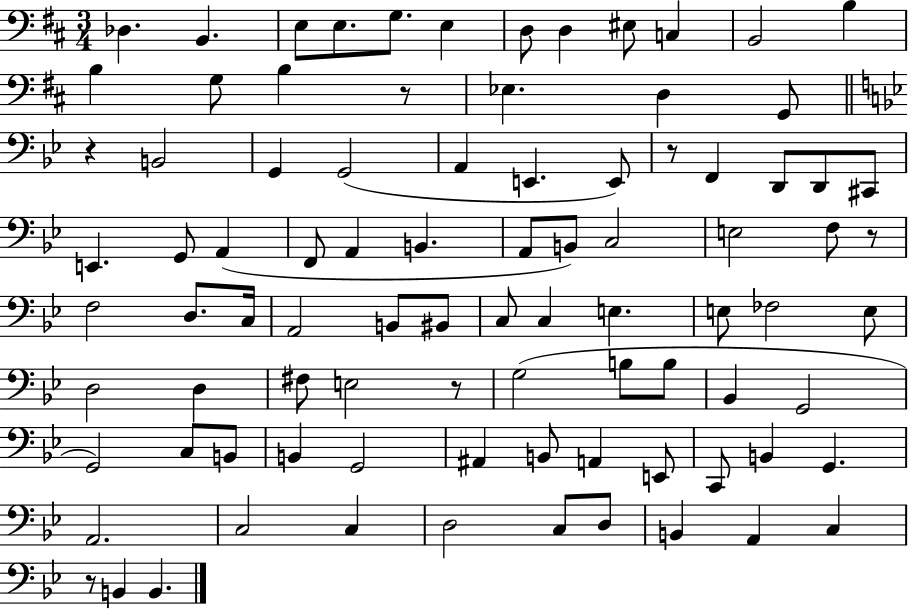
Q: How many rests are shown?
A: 6